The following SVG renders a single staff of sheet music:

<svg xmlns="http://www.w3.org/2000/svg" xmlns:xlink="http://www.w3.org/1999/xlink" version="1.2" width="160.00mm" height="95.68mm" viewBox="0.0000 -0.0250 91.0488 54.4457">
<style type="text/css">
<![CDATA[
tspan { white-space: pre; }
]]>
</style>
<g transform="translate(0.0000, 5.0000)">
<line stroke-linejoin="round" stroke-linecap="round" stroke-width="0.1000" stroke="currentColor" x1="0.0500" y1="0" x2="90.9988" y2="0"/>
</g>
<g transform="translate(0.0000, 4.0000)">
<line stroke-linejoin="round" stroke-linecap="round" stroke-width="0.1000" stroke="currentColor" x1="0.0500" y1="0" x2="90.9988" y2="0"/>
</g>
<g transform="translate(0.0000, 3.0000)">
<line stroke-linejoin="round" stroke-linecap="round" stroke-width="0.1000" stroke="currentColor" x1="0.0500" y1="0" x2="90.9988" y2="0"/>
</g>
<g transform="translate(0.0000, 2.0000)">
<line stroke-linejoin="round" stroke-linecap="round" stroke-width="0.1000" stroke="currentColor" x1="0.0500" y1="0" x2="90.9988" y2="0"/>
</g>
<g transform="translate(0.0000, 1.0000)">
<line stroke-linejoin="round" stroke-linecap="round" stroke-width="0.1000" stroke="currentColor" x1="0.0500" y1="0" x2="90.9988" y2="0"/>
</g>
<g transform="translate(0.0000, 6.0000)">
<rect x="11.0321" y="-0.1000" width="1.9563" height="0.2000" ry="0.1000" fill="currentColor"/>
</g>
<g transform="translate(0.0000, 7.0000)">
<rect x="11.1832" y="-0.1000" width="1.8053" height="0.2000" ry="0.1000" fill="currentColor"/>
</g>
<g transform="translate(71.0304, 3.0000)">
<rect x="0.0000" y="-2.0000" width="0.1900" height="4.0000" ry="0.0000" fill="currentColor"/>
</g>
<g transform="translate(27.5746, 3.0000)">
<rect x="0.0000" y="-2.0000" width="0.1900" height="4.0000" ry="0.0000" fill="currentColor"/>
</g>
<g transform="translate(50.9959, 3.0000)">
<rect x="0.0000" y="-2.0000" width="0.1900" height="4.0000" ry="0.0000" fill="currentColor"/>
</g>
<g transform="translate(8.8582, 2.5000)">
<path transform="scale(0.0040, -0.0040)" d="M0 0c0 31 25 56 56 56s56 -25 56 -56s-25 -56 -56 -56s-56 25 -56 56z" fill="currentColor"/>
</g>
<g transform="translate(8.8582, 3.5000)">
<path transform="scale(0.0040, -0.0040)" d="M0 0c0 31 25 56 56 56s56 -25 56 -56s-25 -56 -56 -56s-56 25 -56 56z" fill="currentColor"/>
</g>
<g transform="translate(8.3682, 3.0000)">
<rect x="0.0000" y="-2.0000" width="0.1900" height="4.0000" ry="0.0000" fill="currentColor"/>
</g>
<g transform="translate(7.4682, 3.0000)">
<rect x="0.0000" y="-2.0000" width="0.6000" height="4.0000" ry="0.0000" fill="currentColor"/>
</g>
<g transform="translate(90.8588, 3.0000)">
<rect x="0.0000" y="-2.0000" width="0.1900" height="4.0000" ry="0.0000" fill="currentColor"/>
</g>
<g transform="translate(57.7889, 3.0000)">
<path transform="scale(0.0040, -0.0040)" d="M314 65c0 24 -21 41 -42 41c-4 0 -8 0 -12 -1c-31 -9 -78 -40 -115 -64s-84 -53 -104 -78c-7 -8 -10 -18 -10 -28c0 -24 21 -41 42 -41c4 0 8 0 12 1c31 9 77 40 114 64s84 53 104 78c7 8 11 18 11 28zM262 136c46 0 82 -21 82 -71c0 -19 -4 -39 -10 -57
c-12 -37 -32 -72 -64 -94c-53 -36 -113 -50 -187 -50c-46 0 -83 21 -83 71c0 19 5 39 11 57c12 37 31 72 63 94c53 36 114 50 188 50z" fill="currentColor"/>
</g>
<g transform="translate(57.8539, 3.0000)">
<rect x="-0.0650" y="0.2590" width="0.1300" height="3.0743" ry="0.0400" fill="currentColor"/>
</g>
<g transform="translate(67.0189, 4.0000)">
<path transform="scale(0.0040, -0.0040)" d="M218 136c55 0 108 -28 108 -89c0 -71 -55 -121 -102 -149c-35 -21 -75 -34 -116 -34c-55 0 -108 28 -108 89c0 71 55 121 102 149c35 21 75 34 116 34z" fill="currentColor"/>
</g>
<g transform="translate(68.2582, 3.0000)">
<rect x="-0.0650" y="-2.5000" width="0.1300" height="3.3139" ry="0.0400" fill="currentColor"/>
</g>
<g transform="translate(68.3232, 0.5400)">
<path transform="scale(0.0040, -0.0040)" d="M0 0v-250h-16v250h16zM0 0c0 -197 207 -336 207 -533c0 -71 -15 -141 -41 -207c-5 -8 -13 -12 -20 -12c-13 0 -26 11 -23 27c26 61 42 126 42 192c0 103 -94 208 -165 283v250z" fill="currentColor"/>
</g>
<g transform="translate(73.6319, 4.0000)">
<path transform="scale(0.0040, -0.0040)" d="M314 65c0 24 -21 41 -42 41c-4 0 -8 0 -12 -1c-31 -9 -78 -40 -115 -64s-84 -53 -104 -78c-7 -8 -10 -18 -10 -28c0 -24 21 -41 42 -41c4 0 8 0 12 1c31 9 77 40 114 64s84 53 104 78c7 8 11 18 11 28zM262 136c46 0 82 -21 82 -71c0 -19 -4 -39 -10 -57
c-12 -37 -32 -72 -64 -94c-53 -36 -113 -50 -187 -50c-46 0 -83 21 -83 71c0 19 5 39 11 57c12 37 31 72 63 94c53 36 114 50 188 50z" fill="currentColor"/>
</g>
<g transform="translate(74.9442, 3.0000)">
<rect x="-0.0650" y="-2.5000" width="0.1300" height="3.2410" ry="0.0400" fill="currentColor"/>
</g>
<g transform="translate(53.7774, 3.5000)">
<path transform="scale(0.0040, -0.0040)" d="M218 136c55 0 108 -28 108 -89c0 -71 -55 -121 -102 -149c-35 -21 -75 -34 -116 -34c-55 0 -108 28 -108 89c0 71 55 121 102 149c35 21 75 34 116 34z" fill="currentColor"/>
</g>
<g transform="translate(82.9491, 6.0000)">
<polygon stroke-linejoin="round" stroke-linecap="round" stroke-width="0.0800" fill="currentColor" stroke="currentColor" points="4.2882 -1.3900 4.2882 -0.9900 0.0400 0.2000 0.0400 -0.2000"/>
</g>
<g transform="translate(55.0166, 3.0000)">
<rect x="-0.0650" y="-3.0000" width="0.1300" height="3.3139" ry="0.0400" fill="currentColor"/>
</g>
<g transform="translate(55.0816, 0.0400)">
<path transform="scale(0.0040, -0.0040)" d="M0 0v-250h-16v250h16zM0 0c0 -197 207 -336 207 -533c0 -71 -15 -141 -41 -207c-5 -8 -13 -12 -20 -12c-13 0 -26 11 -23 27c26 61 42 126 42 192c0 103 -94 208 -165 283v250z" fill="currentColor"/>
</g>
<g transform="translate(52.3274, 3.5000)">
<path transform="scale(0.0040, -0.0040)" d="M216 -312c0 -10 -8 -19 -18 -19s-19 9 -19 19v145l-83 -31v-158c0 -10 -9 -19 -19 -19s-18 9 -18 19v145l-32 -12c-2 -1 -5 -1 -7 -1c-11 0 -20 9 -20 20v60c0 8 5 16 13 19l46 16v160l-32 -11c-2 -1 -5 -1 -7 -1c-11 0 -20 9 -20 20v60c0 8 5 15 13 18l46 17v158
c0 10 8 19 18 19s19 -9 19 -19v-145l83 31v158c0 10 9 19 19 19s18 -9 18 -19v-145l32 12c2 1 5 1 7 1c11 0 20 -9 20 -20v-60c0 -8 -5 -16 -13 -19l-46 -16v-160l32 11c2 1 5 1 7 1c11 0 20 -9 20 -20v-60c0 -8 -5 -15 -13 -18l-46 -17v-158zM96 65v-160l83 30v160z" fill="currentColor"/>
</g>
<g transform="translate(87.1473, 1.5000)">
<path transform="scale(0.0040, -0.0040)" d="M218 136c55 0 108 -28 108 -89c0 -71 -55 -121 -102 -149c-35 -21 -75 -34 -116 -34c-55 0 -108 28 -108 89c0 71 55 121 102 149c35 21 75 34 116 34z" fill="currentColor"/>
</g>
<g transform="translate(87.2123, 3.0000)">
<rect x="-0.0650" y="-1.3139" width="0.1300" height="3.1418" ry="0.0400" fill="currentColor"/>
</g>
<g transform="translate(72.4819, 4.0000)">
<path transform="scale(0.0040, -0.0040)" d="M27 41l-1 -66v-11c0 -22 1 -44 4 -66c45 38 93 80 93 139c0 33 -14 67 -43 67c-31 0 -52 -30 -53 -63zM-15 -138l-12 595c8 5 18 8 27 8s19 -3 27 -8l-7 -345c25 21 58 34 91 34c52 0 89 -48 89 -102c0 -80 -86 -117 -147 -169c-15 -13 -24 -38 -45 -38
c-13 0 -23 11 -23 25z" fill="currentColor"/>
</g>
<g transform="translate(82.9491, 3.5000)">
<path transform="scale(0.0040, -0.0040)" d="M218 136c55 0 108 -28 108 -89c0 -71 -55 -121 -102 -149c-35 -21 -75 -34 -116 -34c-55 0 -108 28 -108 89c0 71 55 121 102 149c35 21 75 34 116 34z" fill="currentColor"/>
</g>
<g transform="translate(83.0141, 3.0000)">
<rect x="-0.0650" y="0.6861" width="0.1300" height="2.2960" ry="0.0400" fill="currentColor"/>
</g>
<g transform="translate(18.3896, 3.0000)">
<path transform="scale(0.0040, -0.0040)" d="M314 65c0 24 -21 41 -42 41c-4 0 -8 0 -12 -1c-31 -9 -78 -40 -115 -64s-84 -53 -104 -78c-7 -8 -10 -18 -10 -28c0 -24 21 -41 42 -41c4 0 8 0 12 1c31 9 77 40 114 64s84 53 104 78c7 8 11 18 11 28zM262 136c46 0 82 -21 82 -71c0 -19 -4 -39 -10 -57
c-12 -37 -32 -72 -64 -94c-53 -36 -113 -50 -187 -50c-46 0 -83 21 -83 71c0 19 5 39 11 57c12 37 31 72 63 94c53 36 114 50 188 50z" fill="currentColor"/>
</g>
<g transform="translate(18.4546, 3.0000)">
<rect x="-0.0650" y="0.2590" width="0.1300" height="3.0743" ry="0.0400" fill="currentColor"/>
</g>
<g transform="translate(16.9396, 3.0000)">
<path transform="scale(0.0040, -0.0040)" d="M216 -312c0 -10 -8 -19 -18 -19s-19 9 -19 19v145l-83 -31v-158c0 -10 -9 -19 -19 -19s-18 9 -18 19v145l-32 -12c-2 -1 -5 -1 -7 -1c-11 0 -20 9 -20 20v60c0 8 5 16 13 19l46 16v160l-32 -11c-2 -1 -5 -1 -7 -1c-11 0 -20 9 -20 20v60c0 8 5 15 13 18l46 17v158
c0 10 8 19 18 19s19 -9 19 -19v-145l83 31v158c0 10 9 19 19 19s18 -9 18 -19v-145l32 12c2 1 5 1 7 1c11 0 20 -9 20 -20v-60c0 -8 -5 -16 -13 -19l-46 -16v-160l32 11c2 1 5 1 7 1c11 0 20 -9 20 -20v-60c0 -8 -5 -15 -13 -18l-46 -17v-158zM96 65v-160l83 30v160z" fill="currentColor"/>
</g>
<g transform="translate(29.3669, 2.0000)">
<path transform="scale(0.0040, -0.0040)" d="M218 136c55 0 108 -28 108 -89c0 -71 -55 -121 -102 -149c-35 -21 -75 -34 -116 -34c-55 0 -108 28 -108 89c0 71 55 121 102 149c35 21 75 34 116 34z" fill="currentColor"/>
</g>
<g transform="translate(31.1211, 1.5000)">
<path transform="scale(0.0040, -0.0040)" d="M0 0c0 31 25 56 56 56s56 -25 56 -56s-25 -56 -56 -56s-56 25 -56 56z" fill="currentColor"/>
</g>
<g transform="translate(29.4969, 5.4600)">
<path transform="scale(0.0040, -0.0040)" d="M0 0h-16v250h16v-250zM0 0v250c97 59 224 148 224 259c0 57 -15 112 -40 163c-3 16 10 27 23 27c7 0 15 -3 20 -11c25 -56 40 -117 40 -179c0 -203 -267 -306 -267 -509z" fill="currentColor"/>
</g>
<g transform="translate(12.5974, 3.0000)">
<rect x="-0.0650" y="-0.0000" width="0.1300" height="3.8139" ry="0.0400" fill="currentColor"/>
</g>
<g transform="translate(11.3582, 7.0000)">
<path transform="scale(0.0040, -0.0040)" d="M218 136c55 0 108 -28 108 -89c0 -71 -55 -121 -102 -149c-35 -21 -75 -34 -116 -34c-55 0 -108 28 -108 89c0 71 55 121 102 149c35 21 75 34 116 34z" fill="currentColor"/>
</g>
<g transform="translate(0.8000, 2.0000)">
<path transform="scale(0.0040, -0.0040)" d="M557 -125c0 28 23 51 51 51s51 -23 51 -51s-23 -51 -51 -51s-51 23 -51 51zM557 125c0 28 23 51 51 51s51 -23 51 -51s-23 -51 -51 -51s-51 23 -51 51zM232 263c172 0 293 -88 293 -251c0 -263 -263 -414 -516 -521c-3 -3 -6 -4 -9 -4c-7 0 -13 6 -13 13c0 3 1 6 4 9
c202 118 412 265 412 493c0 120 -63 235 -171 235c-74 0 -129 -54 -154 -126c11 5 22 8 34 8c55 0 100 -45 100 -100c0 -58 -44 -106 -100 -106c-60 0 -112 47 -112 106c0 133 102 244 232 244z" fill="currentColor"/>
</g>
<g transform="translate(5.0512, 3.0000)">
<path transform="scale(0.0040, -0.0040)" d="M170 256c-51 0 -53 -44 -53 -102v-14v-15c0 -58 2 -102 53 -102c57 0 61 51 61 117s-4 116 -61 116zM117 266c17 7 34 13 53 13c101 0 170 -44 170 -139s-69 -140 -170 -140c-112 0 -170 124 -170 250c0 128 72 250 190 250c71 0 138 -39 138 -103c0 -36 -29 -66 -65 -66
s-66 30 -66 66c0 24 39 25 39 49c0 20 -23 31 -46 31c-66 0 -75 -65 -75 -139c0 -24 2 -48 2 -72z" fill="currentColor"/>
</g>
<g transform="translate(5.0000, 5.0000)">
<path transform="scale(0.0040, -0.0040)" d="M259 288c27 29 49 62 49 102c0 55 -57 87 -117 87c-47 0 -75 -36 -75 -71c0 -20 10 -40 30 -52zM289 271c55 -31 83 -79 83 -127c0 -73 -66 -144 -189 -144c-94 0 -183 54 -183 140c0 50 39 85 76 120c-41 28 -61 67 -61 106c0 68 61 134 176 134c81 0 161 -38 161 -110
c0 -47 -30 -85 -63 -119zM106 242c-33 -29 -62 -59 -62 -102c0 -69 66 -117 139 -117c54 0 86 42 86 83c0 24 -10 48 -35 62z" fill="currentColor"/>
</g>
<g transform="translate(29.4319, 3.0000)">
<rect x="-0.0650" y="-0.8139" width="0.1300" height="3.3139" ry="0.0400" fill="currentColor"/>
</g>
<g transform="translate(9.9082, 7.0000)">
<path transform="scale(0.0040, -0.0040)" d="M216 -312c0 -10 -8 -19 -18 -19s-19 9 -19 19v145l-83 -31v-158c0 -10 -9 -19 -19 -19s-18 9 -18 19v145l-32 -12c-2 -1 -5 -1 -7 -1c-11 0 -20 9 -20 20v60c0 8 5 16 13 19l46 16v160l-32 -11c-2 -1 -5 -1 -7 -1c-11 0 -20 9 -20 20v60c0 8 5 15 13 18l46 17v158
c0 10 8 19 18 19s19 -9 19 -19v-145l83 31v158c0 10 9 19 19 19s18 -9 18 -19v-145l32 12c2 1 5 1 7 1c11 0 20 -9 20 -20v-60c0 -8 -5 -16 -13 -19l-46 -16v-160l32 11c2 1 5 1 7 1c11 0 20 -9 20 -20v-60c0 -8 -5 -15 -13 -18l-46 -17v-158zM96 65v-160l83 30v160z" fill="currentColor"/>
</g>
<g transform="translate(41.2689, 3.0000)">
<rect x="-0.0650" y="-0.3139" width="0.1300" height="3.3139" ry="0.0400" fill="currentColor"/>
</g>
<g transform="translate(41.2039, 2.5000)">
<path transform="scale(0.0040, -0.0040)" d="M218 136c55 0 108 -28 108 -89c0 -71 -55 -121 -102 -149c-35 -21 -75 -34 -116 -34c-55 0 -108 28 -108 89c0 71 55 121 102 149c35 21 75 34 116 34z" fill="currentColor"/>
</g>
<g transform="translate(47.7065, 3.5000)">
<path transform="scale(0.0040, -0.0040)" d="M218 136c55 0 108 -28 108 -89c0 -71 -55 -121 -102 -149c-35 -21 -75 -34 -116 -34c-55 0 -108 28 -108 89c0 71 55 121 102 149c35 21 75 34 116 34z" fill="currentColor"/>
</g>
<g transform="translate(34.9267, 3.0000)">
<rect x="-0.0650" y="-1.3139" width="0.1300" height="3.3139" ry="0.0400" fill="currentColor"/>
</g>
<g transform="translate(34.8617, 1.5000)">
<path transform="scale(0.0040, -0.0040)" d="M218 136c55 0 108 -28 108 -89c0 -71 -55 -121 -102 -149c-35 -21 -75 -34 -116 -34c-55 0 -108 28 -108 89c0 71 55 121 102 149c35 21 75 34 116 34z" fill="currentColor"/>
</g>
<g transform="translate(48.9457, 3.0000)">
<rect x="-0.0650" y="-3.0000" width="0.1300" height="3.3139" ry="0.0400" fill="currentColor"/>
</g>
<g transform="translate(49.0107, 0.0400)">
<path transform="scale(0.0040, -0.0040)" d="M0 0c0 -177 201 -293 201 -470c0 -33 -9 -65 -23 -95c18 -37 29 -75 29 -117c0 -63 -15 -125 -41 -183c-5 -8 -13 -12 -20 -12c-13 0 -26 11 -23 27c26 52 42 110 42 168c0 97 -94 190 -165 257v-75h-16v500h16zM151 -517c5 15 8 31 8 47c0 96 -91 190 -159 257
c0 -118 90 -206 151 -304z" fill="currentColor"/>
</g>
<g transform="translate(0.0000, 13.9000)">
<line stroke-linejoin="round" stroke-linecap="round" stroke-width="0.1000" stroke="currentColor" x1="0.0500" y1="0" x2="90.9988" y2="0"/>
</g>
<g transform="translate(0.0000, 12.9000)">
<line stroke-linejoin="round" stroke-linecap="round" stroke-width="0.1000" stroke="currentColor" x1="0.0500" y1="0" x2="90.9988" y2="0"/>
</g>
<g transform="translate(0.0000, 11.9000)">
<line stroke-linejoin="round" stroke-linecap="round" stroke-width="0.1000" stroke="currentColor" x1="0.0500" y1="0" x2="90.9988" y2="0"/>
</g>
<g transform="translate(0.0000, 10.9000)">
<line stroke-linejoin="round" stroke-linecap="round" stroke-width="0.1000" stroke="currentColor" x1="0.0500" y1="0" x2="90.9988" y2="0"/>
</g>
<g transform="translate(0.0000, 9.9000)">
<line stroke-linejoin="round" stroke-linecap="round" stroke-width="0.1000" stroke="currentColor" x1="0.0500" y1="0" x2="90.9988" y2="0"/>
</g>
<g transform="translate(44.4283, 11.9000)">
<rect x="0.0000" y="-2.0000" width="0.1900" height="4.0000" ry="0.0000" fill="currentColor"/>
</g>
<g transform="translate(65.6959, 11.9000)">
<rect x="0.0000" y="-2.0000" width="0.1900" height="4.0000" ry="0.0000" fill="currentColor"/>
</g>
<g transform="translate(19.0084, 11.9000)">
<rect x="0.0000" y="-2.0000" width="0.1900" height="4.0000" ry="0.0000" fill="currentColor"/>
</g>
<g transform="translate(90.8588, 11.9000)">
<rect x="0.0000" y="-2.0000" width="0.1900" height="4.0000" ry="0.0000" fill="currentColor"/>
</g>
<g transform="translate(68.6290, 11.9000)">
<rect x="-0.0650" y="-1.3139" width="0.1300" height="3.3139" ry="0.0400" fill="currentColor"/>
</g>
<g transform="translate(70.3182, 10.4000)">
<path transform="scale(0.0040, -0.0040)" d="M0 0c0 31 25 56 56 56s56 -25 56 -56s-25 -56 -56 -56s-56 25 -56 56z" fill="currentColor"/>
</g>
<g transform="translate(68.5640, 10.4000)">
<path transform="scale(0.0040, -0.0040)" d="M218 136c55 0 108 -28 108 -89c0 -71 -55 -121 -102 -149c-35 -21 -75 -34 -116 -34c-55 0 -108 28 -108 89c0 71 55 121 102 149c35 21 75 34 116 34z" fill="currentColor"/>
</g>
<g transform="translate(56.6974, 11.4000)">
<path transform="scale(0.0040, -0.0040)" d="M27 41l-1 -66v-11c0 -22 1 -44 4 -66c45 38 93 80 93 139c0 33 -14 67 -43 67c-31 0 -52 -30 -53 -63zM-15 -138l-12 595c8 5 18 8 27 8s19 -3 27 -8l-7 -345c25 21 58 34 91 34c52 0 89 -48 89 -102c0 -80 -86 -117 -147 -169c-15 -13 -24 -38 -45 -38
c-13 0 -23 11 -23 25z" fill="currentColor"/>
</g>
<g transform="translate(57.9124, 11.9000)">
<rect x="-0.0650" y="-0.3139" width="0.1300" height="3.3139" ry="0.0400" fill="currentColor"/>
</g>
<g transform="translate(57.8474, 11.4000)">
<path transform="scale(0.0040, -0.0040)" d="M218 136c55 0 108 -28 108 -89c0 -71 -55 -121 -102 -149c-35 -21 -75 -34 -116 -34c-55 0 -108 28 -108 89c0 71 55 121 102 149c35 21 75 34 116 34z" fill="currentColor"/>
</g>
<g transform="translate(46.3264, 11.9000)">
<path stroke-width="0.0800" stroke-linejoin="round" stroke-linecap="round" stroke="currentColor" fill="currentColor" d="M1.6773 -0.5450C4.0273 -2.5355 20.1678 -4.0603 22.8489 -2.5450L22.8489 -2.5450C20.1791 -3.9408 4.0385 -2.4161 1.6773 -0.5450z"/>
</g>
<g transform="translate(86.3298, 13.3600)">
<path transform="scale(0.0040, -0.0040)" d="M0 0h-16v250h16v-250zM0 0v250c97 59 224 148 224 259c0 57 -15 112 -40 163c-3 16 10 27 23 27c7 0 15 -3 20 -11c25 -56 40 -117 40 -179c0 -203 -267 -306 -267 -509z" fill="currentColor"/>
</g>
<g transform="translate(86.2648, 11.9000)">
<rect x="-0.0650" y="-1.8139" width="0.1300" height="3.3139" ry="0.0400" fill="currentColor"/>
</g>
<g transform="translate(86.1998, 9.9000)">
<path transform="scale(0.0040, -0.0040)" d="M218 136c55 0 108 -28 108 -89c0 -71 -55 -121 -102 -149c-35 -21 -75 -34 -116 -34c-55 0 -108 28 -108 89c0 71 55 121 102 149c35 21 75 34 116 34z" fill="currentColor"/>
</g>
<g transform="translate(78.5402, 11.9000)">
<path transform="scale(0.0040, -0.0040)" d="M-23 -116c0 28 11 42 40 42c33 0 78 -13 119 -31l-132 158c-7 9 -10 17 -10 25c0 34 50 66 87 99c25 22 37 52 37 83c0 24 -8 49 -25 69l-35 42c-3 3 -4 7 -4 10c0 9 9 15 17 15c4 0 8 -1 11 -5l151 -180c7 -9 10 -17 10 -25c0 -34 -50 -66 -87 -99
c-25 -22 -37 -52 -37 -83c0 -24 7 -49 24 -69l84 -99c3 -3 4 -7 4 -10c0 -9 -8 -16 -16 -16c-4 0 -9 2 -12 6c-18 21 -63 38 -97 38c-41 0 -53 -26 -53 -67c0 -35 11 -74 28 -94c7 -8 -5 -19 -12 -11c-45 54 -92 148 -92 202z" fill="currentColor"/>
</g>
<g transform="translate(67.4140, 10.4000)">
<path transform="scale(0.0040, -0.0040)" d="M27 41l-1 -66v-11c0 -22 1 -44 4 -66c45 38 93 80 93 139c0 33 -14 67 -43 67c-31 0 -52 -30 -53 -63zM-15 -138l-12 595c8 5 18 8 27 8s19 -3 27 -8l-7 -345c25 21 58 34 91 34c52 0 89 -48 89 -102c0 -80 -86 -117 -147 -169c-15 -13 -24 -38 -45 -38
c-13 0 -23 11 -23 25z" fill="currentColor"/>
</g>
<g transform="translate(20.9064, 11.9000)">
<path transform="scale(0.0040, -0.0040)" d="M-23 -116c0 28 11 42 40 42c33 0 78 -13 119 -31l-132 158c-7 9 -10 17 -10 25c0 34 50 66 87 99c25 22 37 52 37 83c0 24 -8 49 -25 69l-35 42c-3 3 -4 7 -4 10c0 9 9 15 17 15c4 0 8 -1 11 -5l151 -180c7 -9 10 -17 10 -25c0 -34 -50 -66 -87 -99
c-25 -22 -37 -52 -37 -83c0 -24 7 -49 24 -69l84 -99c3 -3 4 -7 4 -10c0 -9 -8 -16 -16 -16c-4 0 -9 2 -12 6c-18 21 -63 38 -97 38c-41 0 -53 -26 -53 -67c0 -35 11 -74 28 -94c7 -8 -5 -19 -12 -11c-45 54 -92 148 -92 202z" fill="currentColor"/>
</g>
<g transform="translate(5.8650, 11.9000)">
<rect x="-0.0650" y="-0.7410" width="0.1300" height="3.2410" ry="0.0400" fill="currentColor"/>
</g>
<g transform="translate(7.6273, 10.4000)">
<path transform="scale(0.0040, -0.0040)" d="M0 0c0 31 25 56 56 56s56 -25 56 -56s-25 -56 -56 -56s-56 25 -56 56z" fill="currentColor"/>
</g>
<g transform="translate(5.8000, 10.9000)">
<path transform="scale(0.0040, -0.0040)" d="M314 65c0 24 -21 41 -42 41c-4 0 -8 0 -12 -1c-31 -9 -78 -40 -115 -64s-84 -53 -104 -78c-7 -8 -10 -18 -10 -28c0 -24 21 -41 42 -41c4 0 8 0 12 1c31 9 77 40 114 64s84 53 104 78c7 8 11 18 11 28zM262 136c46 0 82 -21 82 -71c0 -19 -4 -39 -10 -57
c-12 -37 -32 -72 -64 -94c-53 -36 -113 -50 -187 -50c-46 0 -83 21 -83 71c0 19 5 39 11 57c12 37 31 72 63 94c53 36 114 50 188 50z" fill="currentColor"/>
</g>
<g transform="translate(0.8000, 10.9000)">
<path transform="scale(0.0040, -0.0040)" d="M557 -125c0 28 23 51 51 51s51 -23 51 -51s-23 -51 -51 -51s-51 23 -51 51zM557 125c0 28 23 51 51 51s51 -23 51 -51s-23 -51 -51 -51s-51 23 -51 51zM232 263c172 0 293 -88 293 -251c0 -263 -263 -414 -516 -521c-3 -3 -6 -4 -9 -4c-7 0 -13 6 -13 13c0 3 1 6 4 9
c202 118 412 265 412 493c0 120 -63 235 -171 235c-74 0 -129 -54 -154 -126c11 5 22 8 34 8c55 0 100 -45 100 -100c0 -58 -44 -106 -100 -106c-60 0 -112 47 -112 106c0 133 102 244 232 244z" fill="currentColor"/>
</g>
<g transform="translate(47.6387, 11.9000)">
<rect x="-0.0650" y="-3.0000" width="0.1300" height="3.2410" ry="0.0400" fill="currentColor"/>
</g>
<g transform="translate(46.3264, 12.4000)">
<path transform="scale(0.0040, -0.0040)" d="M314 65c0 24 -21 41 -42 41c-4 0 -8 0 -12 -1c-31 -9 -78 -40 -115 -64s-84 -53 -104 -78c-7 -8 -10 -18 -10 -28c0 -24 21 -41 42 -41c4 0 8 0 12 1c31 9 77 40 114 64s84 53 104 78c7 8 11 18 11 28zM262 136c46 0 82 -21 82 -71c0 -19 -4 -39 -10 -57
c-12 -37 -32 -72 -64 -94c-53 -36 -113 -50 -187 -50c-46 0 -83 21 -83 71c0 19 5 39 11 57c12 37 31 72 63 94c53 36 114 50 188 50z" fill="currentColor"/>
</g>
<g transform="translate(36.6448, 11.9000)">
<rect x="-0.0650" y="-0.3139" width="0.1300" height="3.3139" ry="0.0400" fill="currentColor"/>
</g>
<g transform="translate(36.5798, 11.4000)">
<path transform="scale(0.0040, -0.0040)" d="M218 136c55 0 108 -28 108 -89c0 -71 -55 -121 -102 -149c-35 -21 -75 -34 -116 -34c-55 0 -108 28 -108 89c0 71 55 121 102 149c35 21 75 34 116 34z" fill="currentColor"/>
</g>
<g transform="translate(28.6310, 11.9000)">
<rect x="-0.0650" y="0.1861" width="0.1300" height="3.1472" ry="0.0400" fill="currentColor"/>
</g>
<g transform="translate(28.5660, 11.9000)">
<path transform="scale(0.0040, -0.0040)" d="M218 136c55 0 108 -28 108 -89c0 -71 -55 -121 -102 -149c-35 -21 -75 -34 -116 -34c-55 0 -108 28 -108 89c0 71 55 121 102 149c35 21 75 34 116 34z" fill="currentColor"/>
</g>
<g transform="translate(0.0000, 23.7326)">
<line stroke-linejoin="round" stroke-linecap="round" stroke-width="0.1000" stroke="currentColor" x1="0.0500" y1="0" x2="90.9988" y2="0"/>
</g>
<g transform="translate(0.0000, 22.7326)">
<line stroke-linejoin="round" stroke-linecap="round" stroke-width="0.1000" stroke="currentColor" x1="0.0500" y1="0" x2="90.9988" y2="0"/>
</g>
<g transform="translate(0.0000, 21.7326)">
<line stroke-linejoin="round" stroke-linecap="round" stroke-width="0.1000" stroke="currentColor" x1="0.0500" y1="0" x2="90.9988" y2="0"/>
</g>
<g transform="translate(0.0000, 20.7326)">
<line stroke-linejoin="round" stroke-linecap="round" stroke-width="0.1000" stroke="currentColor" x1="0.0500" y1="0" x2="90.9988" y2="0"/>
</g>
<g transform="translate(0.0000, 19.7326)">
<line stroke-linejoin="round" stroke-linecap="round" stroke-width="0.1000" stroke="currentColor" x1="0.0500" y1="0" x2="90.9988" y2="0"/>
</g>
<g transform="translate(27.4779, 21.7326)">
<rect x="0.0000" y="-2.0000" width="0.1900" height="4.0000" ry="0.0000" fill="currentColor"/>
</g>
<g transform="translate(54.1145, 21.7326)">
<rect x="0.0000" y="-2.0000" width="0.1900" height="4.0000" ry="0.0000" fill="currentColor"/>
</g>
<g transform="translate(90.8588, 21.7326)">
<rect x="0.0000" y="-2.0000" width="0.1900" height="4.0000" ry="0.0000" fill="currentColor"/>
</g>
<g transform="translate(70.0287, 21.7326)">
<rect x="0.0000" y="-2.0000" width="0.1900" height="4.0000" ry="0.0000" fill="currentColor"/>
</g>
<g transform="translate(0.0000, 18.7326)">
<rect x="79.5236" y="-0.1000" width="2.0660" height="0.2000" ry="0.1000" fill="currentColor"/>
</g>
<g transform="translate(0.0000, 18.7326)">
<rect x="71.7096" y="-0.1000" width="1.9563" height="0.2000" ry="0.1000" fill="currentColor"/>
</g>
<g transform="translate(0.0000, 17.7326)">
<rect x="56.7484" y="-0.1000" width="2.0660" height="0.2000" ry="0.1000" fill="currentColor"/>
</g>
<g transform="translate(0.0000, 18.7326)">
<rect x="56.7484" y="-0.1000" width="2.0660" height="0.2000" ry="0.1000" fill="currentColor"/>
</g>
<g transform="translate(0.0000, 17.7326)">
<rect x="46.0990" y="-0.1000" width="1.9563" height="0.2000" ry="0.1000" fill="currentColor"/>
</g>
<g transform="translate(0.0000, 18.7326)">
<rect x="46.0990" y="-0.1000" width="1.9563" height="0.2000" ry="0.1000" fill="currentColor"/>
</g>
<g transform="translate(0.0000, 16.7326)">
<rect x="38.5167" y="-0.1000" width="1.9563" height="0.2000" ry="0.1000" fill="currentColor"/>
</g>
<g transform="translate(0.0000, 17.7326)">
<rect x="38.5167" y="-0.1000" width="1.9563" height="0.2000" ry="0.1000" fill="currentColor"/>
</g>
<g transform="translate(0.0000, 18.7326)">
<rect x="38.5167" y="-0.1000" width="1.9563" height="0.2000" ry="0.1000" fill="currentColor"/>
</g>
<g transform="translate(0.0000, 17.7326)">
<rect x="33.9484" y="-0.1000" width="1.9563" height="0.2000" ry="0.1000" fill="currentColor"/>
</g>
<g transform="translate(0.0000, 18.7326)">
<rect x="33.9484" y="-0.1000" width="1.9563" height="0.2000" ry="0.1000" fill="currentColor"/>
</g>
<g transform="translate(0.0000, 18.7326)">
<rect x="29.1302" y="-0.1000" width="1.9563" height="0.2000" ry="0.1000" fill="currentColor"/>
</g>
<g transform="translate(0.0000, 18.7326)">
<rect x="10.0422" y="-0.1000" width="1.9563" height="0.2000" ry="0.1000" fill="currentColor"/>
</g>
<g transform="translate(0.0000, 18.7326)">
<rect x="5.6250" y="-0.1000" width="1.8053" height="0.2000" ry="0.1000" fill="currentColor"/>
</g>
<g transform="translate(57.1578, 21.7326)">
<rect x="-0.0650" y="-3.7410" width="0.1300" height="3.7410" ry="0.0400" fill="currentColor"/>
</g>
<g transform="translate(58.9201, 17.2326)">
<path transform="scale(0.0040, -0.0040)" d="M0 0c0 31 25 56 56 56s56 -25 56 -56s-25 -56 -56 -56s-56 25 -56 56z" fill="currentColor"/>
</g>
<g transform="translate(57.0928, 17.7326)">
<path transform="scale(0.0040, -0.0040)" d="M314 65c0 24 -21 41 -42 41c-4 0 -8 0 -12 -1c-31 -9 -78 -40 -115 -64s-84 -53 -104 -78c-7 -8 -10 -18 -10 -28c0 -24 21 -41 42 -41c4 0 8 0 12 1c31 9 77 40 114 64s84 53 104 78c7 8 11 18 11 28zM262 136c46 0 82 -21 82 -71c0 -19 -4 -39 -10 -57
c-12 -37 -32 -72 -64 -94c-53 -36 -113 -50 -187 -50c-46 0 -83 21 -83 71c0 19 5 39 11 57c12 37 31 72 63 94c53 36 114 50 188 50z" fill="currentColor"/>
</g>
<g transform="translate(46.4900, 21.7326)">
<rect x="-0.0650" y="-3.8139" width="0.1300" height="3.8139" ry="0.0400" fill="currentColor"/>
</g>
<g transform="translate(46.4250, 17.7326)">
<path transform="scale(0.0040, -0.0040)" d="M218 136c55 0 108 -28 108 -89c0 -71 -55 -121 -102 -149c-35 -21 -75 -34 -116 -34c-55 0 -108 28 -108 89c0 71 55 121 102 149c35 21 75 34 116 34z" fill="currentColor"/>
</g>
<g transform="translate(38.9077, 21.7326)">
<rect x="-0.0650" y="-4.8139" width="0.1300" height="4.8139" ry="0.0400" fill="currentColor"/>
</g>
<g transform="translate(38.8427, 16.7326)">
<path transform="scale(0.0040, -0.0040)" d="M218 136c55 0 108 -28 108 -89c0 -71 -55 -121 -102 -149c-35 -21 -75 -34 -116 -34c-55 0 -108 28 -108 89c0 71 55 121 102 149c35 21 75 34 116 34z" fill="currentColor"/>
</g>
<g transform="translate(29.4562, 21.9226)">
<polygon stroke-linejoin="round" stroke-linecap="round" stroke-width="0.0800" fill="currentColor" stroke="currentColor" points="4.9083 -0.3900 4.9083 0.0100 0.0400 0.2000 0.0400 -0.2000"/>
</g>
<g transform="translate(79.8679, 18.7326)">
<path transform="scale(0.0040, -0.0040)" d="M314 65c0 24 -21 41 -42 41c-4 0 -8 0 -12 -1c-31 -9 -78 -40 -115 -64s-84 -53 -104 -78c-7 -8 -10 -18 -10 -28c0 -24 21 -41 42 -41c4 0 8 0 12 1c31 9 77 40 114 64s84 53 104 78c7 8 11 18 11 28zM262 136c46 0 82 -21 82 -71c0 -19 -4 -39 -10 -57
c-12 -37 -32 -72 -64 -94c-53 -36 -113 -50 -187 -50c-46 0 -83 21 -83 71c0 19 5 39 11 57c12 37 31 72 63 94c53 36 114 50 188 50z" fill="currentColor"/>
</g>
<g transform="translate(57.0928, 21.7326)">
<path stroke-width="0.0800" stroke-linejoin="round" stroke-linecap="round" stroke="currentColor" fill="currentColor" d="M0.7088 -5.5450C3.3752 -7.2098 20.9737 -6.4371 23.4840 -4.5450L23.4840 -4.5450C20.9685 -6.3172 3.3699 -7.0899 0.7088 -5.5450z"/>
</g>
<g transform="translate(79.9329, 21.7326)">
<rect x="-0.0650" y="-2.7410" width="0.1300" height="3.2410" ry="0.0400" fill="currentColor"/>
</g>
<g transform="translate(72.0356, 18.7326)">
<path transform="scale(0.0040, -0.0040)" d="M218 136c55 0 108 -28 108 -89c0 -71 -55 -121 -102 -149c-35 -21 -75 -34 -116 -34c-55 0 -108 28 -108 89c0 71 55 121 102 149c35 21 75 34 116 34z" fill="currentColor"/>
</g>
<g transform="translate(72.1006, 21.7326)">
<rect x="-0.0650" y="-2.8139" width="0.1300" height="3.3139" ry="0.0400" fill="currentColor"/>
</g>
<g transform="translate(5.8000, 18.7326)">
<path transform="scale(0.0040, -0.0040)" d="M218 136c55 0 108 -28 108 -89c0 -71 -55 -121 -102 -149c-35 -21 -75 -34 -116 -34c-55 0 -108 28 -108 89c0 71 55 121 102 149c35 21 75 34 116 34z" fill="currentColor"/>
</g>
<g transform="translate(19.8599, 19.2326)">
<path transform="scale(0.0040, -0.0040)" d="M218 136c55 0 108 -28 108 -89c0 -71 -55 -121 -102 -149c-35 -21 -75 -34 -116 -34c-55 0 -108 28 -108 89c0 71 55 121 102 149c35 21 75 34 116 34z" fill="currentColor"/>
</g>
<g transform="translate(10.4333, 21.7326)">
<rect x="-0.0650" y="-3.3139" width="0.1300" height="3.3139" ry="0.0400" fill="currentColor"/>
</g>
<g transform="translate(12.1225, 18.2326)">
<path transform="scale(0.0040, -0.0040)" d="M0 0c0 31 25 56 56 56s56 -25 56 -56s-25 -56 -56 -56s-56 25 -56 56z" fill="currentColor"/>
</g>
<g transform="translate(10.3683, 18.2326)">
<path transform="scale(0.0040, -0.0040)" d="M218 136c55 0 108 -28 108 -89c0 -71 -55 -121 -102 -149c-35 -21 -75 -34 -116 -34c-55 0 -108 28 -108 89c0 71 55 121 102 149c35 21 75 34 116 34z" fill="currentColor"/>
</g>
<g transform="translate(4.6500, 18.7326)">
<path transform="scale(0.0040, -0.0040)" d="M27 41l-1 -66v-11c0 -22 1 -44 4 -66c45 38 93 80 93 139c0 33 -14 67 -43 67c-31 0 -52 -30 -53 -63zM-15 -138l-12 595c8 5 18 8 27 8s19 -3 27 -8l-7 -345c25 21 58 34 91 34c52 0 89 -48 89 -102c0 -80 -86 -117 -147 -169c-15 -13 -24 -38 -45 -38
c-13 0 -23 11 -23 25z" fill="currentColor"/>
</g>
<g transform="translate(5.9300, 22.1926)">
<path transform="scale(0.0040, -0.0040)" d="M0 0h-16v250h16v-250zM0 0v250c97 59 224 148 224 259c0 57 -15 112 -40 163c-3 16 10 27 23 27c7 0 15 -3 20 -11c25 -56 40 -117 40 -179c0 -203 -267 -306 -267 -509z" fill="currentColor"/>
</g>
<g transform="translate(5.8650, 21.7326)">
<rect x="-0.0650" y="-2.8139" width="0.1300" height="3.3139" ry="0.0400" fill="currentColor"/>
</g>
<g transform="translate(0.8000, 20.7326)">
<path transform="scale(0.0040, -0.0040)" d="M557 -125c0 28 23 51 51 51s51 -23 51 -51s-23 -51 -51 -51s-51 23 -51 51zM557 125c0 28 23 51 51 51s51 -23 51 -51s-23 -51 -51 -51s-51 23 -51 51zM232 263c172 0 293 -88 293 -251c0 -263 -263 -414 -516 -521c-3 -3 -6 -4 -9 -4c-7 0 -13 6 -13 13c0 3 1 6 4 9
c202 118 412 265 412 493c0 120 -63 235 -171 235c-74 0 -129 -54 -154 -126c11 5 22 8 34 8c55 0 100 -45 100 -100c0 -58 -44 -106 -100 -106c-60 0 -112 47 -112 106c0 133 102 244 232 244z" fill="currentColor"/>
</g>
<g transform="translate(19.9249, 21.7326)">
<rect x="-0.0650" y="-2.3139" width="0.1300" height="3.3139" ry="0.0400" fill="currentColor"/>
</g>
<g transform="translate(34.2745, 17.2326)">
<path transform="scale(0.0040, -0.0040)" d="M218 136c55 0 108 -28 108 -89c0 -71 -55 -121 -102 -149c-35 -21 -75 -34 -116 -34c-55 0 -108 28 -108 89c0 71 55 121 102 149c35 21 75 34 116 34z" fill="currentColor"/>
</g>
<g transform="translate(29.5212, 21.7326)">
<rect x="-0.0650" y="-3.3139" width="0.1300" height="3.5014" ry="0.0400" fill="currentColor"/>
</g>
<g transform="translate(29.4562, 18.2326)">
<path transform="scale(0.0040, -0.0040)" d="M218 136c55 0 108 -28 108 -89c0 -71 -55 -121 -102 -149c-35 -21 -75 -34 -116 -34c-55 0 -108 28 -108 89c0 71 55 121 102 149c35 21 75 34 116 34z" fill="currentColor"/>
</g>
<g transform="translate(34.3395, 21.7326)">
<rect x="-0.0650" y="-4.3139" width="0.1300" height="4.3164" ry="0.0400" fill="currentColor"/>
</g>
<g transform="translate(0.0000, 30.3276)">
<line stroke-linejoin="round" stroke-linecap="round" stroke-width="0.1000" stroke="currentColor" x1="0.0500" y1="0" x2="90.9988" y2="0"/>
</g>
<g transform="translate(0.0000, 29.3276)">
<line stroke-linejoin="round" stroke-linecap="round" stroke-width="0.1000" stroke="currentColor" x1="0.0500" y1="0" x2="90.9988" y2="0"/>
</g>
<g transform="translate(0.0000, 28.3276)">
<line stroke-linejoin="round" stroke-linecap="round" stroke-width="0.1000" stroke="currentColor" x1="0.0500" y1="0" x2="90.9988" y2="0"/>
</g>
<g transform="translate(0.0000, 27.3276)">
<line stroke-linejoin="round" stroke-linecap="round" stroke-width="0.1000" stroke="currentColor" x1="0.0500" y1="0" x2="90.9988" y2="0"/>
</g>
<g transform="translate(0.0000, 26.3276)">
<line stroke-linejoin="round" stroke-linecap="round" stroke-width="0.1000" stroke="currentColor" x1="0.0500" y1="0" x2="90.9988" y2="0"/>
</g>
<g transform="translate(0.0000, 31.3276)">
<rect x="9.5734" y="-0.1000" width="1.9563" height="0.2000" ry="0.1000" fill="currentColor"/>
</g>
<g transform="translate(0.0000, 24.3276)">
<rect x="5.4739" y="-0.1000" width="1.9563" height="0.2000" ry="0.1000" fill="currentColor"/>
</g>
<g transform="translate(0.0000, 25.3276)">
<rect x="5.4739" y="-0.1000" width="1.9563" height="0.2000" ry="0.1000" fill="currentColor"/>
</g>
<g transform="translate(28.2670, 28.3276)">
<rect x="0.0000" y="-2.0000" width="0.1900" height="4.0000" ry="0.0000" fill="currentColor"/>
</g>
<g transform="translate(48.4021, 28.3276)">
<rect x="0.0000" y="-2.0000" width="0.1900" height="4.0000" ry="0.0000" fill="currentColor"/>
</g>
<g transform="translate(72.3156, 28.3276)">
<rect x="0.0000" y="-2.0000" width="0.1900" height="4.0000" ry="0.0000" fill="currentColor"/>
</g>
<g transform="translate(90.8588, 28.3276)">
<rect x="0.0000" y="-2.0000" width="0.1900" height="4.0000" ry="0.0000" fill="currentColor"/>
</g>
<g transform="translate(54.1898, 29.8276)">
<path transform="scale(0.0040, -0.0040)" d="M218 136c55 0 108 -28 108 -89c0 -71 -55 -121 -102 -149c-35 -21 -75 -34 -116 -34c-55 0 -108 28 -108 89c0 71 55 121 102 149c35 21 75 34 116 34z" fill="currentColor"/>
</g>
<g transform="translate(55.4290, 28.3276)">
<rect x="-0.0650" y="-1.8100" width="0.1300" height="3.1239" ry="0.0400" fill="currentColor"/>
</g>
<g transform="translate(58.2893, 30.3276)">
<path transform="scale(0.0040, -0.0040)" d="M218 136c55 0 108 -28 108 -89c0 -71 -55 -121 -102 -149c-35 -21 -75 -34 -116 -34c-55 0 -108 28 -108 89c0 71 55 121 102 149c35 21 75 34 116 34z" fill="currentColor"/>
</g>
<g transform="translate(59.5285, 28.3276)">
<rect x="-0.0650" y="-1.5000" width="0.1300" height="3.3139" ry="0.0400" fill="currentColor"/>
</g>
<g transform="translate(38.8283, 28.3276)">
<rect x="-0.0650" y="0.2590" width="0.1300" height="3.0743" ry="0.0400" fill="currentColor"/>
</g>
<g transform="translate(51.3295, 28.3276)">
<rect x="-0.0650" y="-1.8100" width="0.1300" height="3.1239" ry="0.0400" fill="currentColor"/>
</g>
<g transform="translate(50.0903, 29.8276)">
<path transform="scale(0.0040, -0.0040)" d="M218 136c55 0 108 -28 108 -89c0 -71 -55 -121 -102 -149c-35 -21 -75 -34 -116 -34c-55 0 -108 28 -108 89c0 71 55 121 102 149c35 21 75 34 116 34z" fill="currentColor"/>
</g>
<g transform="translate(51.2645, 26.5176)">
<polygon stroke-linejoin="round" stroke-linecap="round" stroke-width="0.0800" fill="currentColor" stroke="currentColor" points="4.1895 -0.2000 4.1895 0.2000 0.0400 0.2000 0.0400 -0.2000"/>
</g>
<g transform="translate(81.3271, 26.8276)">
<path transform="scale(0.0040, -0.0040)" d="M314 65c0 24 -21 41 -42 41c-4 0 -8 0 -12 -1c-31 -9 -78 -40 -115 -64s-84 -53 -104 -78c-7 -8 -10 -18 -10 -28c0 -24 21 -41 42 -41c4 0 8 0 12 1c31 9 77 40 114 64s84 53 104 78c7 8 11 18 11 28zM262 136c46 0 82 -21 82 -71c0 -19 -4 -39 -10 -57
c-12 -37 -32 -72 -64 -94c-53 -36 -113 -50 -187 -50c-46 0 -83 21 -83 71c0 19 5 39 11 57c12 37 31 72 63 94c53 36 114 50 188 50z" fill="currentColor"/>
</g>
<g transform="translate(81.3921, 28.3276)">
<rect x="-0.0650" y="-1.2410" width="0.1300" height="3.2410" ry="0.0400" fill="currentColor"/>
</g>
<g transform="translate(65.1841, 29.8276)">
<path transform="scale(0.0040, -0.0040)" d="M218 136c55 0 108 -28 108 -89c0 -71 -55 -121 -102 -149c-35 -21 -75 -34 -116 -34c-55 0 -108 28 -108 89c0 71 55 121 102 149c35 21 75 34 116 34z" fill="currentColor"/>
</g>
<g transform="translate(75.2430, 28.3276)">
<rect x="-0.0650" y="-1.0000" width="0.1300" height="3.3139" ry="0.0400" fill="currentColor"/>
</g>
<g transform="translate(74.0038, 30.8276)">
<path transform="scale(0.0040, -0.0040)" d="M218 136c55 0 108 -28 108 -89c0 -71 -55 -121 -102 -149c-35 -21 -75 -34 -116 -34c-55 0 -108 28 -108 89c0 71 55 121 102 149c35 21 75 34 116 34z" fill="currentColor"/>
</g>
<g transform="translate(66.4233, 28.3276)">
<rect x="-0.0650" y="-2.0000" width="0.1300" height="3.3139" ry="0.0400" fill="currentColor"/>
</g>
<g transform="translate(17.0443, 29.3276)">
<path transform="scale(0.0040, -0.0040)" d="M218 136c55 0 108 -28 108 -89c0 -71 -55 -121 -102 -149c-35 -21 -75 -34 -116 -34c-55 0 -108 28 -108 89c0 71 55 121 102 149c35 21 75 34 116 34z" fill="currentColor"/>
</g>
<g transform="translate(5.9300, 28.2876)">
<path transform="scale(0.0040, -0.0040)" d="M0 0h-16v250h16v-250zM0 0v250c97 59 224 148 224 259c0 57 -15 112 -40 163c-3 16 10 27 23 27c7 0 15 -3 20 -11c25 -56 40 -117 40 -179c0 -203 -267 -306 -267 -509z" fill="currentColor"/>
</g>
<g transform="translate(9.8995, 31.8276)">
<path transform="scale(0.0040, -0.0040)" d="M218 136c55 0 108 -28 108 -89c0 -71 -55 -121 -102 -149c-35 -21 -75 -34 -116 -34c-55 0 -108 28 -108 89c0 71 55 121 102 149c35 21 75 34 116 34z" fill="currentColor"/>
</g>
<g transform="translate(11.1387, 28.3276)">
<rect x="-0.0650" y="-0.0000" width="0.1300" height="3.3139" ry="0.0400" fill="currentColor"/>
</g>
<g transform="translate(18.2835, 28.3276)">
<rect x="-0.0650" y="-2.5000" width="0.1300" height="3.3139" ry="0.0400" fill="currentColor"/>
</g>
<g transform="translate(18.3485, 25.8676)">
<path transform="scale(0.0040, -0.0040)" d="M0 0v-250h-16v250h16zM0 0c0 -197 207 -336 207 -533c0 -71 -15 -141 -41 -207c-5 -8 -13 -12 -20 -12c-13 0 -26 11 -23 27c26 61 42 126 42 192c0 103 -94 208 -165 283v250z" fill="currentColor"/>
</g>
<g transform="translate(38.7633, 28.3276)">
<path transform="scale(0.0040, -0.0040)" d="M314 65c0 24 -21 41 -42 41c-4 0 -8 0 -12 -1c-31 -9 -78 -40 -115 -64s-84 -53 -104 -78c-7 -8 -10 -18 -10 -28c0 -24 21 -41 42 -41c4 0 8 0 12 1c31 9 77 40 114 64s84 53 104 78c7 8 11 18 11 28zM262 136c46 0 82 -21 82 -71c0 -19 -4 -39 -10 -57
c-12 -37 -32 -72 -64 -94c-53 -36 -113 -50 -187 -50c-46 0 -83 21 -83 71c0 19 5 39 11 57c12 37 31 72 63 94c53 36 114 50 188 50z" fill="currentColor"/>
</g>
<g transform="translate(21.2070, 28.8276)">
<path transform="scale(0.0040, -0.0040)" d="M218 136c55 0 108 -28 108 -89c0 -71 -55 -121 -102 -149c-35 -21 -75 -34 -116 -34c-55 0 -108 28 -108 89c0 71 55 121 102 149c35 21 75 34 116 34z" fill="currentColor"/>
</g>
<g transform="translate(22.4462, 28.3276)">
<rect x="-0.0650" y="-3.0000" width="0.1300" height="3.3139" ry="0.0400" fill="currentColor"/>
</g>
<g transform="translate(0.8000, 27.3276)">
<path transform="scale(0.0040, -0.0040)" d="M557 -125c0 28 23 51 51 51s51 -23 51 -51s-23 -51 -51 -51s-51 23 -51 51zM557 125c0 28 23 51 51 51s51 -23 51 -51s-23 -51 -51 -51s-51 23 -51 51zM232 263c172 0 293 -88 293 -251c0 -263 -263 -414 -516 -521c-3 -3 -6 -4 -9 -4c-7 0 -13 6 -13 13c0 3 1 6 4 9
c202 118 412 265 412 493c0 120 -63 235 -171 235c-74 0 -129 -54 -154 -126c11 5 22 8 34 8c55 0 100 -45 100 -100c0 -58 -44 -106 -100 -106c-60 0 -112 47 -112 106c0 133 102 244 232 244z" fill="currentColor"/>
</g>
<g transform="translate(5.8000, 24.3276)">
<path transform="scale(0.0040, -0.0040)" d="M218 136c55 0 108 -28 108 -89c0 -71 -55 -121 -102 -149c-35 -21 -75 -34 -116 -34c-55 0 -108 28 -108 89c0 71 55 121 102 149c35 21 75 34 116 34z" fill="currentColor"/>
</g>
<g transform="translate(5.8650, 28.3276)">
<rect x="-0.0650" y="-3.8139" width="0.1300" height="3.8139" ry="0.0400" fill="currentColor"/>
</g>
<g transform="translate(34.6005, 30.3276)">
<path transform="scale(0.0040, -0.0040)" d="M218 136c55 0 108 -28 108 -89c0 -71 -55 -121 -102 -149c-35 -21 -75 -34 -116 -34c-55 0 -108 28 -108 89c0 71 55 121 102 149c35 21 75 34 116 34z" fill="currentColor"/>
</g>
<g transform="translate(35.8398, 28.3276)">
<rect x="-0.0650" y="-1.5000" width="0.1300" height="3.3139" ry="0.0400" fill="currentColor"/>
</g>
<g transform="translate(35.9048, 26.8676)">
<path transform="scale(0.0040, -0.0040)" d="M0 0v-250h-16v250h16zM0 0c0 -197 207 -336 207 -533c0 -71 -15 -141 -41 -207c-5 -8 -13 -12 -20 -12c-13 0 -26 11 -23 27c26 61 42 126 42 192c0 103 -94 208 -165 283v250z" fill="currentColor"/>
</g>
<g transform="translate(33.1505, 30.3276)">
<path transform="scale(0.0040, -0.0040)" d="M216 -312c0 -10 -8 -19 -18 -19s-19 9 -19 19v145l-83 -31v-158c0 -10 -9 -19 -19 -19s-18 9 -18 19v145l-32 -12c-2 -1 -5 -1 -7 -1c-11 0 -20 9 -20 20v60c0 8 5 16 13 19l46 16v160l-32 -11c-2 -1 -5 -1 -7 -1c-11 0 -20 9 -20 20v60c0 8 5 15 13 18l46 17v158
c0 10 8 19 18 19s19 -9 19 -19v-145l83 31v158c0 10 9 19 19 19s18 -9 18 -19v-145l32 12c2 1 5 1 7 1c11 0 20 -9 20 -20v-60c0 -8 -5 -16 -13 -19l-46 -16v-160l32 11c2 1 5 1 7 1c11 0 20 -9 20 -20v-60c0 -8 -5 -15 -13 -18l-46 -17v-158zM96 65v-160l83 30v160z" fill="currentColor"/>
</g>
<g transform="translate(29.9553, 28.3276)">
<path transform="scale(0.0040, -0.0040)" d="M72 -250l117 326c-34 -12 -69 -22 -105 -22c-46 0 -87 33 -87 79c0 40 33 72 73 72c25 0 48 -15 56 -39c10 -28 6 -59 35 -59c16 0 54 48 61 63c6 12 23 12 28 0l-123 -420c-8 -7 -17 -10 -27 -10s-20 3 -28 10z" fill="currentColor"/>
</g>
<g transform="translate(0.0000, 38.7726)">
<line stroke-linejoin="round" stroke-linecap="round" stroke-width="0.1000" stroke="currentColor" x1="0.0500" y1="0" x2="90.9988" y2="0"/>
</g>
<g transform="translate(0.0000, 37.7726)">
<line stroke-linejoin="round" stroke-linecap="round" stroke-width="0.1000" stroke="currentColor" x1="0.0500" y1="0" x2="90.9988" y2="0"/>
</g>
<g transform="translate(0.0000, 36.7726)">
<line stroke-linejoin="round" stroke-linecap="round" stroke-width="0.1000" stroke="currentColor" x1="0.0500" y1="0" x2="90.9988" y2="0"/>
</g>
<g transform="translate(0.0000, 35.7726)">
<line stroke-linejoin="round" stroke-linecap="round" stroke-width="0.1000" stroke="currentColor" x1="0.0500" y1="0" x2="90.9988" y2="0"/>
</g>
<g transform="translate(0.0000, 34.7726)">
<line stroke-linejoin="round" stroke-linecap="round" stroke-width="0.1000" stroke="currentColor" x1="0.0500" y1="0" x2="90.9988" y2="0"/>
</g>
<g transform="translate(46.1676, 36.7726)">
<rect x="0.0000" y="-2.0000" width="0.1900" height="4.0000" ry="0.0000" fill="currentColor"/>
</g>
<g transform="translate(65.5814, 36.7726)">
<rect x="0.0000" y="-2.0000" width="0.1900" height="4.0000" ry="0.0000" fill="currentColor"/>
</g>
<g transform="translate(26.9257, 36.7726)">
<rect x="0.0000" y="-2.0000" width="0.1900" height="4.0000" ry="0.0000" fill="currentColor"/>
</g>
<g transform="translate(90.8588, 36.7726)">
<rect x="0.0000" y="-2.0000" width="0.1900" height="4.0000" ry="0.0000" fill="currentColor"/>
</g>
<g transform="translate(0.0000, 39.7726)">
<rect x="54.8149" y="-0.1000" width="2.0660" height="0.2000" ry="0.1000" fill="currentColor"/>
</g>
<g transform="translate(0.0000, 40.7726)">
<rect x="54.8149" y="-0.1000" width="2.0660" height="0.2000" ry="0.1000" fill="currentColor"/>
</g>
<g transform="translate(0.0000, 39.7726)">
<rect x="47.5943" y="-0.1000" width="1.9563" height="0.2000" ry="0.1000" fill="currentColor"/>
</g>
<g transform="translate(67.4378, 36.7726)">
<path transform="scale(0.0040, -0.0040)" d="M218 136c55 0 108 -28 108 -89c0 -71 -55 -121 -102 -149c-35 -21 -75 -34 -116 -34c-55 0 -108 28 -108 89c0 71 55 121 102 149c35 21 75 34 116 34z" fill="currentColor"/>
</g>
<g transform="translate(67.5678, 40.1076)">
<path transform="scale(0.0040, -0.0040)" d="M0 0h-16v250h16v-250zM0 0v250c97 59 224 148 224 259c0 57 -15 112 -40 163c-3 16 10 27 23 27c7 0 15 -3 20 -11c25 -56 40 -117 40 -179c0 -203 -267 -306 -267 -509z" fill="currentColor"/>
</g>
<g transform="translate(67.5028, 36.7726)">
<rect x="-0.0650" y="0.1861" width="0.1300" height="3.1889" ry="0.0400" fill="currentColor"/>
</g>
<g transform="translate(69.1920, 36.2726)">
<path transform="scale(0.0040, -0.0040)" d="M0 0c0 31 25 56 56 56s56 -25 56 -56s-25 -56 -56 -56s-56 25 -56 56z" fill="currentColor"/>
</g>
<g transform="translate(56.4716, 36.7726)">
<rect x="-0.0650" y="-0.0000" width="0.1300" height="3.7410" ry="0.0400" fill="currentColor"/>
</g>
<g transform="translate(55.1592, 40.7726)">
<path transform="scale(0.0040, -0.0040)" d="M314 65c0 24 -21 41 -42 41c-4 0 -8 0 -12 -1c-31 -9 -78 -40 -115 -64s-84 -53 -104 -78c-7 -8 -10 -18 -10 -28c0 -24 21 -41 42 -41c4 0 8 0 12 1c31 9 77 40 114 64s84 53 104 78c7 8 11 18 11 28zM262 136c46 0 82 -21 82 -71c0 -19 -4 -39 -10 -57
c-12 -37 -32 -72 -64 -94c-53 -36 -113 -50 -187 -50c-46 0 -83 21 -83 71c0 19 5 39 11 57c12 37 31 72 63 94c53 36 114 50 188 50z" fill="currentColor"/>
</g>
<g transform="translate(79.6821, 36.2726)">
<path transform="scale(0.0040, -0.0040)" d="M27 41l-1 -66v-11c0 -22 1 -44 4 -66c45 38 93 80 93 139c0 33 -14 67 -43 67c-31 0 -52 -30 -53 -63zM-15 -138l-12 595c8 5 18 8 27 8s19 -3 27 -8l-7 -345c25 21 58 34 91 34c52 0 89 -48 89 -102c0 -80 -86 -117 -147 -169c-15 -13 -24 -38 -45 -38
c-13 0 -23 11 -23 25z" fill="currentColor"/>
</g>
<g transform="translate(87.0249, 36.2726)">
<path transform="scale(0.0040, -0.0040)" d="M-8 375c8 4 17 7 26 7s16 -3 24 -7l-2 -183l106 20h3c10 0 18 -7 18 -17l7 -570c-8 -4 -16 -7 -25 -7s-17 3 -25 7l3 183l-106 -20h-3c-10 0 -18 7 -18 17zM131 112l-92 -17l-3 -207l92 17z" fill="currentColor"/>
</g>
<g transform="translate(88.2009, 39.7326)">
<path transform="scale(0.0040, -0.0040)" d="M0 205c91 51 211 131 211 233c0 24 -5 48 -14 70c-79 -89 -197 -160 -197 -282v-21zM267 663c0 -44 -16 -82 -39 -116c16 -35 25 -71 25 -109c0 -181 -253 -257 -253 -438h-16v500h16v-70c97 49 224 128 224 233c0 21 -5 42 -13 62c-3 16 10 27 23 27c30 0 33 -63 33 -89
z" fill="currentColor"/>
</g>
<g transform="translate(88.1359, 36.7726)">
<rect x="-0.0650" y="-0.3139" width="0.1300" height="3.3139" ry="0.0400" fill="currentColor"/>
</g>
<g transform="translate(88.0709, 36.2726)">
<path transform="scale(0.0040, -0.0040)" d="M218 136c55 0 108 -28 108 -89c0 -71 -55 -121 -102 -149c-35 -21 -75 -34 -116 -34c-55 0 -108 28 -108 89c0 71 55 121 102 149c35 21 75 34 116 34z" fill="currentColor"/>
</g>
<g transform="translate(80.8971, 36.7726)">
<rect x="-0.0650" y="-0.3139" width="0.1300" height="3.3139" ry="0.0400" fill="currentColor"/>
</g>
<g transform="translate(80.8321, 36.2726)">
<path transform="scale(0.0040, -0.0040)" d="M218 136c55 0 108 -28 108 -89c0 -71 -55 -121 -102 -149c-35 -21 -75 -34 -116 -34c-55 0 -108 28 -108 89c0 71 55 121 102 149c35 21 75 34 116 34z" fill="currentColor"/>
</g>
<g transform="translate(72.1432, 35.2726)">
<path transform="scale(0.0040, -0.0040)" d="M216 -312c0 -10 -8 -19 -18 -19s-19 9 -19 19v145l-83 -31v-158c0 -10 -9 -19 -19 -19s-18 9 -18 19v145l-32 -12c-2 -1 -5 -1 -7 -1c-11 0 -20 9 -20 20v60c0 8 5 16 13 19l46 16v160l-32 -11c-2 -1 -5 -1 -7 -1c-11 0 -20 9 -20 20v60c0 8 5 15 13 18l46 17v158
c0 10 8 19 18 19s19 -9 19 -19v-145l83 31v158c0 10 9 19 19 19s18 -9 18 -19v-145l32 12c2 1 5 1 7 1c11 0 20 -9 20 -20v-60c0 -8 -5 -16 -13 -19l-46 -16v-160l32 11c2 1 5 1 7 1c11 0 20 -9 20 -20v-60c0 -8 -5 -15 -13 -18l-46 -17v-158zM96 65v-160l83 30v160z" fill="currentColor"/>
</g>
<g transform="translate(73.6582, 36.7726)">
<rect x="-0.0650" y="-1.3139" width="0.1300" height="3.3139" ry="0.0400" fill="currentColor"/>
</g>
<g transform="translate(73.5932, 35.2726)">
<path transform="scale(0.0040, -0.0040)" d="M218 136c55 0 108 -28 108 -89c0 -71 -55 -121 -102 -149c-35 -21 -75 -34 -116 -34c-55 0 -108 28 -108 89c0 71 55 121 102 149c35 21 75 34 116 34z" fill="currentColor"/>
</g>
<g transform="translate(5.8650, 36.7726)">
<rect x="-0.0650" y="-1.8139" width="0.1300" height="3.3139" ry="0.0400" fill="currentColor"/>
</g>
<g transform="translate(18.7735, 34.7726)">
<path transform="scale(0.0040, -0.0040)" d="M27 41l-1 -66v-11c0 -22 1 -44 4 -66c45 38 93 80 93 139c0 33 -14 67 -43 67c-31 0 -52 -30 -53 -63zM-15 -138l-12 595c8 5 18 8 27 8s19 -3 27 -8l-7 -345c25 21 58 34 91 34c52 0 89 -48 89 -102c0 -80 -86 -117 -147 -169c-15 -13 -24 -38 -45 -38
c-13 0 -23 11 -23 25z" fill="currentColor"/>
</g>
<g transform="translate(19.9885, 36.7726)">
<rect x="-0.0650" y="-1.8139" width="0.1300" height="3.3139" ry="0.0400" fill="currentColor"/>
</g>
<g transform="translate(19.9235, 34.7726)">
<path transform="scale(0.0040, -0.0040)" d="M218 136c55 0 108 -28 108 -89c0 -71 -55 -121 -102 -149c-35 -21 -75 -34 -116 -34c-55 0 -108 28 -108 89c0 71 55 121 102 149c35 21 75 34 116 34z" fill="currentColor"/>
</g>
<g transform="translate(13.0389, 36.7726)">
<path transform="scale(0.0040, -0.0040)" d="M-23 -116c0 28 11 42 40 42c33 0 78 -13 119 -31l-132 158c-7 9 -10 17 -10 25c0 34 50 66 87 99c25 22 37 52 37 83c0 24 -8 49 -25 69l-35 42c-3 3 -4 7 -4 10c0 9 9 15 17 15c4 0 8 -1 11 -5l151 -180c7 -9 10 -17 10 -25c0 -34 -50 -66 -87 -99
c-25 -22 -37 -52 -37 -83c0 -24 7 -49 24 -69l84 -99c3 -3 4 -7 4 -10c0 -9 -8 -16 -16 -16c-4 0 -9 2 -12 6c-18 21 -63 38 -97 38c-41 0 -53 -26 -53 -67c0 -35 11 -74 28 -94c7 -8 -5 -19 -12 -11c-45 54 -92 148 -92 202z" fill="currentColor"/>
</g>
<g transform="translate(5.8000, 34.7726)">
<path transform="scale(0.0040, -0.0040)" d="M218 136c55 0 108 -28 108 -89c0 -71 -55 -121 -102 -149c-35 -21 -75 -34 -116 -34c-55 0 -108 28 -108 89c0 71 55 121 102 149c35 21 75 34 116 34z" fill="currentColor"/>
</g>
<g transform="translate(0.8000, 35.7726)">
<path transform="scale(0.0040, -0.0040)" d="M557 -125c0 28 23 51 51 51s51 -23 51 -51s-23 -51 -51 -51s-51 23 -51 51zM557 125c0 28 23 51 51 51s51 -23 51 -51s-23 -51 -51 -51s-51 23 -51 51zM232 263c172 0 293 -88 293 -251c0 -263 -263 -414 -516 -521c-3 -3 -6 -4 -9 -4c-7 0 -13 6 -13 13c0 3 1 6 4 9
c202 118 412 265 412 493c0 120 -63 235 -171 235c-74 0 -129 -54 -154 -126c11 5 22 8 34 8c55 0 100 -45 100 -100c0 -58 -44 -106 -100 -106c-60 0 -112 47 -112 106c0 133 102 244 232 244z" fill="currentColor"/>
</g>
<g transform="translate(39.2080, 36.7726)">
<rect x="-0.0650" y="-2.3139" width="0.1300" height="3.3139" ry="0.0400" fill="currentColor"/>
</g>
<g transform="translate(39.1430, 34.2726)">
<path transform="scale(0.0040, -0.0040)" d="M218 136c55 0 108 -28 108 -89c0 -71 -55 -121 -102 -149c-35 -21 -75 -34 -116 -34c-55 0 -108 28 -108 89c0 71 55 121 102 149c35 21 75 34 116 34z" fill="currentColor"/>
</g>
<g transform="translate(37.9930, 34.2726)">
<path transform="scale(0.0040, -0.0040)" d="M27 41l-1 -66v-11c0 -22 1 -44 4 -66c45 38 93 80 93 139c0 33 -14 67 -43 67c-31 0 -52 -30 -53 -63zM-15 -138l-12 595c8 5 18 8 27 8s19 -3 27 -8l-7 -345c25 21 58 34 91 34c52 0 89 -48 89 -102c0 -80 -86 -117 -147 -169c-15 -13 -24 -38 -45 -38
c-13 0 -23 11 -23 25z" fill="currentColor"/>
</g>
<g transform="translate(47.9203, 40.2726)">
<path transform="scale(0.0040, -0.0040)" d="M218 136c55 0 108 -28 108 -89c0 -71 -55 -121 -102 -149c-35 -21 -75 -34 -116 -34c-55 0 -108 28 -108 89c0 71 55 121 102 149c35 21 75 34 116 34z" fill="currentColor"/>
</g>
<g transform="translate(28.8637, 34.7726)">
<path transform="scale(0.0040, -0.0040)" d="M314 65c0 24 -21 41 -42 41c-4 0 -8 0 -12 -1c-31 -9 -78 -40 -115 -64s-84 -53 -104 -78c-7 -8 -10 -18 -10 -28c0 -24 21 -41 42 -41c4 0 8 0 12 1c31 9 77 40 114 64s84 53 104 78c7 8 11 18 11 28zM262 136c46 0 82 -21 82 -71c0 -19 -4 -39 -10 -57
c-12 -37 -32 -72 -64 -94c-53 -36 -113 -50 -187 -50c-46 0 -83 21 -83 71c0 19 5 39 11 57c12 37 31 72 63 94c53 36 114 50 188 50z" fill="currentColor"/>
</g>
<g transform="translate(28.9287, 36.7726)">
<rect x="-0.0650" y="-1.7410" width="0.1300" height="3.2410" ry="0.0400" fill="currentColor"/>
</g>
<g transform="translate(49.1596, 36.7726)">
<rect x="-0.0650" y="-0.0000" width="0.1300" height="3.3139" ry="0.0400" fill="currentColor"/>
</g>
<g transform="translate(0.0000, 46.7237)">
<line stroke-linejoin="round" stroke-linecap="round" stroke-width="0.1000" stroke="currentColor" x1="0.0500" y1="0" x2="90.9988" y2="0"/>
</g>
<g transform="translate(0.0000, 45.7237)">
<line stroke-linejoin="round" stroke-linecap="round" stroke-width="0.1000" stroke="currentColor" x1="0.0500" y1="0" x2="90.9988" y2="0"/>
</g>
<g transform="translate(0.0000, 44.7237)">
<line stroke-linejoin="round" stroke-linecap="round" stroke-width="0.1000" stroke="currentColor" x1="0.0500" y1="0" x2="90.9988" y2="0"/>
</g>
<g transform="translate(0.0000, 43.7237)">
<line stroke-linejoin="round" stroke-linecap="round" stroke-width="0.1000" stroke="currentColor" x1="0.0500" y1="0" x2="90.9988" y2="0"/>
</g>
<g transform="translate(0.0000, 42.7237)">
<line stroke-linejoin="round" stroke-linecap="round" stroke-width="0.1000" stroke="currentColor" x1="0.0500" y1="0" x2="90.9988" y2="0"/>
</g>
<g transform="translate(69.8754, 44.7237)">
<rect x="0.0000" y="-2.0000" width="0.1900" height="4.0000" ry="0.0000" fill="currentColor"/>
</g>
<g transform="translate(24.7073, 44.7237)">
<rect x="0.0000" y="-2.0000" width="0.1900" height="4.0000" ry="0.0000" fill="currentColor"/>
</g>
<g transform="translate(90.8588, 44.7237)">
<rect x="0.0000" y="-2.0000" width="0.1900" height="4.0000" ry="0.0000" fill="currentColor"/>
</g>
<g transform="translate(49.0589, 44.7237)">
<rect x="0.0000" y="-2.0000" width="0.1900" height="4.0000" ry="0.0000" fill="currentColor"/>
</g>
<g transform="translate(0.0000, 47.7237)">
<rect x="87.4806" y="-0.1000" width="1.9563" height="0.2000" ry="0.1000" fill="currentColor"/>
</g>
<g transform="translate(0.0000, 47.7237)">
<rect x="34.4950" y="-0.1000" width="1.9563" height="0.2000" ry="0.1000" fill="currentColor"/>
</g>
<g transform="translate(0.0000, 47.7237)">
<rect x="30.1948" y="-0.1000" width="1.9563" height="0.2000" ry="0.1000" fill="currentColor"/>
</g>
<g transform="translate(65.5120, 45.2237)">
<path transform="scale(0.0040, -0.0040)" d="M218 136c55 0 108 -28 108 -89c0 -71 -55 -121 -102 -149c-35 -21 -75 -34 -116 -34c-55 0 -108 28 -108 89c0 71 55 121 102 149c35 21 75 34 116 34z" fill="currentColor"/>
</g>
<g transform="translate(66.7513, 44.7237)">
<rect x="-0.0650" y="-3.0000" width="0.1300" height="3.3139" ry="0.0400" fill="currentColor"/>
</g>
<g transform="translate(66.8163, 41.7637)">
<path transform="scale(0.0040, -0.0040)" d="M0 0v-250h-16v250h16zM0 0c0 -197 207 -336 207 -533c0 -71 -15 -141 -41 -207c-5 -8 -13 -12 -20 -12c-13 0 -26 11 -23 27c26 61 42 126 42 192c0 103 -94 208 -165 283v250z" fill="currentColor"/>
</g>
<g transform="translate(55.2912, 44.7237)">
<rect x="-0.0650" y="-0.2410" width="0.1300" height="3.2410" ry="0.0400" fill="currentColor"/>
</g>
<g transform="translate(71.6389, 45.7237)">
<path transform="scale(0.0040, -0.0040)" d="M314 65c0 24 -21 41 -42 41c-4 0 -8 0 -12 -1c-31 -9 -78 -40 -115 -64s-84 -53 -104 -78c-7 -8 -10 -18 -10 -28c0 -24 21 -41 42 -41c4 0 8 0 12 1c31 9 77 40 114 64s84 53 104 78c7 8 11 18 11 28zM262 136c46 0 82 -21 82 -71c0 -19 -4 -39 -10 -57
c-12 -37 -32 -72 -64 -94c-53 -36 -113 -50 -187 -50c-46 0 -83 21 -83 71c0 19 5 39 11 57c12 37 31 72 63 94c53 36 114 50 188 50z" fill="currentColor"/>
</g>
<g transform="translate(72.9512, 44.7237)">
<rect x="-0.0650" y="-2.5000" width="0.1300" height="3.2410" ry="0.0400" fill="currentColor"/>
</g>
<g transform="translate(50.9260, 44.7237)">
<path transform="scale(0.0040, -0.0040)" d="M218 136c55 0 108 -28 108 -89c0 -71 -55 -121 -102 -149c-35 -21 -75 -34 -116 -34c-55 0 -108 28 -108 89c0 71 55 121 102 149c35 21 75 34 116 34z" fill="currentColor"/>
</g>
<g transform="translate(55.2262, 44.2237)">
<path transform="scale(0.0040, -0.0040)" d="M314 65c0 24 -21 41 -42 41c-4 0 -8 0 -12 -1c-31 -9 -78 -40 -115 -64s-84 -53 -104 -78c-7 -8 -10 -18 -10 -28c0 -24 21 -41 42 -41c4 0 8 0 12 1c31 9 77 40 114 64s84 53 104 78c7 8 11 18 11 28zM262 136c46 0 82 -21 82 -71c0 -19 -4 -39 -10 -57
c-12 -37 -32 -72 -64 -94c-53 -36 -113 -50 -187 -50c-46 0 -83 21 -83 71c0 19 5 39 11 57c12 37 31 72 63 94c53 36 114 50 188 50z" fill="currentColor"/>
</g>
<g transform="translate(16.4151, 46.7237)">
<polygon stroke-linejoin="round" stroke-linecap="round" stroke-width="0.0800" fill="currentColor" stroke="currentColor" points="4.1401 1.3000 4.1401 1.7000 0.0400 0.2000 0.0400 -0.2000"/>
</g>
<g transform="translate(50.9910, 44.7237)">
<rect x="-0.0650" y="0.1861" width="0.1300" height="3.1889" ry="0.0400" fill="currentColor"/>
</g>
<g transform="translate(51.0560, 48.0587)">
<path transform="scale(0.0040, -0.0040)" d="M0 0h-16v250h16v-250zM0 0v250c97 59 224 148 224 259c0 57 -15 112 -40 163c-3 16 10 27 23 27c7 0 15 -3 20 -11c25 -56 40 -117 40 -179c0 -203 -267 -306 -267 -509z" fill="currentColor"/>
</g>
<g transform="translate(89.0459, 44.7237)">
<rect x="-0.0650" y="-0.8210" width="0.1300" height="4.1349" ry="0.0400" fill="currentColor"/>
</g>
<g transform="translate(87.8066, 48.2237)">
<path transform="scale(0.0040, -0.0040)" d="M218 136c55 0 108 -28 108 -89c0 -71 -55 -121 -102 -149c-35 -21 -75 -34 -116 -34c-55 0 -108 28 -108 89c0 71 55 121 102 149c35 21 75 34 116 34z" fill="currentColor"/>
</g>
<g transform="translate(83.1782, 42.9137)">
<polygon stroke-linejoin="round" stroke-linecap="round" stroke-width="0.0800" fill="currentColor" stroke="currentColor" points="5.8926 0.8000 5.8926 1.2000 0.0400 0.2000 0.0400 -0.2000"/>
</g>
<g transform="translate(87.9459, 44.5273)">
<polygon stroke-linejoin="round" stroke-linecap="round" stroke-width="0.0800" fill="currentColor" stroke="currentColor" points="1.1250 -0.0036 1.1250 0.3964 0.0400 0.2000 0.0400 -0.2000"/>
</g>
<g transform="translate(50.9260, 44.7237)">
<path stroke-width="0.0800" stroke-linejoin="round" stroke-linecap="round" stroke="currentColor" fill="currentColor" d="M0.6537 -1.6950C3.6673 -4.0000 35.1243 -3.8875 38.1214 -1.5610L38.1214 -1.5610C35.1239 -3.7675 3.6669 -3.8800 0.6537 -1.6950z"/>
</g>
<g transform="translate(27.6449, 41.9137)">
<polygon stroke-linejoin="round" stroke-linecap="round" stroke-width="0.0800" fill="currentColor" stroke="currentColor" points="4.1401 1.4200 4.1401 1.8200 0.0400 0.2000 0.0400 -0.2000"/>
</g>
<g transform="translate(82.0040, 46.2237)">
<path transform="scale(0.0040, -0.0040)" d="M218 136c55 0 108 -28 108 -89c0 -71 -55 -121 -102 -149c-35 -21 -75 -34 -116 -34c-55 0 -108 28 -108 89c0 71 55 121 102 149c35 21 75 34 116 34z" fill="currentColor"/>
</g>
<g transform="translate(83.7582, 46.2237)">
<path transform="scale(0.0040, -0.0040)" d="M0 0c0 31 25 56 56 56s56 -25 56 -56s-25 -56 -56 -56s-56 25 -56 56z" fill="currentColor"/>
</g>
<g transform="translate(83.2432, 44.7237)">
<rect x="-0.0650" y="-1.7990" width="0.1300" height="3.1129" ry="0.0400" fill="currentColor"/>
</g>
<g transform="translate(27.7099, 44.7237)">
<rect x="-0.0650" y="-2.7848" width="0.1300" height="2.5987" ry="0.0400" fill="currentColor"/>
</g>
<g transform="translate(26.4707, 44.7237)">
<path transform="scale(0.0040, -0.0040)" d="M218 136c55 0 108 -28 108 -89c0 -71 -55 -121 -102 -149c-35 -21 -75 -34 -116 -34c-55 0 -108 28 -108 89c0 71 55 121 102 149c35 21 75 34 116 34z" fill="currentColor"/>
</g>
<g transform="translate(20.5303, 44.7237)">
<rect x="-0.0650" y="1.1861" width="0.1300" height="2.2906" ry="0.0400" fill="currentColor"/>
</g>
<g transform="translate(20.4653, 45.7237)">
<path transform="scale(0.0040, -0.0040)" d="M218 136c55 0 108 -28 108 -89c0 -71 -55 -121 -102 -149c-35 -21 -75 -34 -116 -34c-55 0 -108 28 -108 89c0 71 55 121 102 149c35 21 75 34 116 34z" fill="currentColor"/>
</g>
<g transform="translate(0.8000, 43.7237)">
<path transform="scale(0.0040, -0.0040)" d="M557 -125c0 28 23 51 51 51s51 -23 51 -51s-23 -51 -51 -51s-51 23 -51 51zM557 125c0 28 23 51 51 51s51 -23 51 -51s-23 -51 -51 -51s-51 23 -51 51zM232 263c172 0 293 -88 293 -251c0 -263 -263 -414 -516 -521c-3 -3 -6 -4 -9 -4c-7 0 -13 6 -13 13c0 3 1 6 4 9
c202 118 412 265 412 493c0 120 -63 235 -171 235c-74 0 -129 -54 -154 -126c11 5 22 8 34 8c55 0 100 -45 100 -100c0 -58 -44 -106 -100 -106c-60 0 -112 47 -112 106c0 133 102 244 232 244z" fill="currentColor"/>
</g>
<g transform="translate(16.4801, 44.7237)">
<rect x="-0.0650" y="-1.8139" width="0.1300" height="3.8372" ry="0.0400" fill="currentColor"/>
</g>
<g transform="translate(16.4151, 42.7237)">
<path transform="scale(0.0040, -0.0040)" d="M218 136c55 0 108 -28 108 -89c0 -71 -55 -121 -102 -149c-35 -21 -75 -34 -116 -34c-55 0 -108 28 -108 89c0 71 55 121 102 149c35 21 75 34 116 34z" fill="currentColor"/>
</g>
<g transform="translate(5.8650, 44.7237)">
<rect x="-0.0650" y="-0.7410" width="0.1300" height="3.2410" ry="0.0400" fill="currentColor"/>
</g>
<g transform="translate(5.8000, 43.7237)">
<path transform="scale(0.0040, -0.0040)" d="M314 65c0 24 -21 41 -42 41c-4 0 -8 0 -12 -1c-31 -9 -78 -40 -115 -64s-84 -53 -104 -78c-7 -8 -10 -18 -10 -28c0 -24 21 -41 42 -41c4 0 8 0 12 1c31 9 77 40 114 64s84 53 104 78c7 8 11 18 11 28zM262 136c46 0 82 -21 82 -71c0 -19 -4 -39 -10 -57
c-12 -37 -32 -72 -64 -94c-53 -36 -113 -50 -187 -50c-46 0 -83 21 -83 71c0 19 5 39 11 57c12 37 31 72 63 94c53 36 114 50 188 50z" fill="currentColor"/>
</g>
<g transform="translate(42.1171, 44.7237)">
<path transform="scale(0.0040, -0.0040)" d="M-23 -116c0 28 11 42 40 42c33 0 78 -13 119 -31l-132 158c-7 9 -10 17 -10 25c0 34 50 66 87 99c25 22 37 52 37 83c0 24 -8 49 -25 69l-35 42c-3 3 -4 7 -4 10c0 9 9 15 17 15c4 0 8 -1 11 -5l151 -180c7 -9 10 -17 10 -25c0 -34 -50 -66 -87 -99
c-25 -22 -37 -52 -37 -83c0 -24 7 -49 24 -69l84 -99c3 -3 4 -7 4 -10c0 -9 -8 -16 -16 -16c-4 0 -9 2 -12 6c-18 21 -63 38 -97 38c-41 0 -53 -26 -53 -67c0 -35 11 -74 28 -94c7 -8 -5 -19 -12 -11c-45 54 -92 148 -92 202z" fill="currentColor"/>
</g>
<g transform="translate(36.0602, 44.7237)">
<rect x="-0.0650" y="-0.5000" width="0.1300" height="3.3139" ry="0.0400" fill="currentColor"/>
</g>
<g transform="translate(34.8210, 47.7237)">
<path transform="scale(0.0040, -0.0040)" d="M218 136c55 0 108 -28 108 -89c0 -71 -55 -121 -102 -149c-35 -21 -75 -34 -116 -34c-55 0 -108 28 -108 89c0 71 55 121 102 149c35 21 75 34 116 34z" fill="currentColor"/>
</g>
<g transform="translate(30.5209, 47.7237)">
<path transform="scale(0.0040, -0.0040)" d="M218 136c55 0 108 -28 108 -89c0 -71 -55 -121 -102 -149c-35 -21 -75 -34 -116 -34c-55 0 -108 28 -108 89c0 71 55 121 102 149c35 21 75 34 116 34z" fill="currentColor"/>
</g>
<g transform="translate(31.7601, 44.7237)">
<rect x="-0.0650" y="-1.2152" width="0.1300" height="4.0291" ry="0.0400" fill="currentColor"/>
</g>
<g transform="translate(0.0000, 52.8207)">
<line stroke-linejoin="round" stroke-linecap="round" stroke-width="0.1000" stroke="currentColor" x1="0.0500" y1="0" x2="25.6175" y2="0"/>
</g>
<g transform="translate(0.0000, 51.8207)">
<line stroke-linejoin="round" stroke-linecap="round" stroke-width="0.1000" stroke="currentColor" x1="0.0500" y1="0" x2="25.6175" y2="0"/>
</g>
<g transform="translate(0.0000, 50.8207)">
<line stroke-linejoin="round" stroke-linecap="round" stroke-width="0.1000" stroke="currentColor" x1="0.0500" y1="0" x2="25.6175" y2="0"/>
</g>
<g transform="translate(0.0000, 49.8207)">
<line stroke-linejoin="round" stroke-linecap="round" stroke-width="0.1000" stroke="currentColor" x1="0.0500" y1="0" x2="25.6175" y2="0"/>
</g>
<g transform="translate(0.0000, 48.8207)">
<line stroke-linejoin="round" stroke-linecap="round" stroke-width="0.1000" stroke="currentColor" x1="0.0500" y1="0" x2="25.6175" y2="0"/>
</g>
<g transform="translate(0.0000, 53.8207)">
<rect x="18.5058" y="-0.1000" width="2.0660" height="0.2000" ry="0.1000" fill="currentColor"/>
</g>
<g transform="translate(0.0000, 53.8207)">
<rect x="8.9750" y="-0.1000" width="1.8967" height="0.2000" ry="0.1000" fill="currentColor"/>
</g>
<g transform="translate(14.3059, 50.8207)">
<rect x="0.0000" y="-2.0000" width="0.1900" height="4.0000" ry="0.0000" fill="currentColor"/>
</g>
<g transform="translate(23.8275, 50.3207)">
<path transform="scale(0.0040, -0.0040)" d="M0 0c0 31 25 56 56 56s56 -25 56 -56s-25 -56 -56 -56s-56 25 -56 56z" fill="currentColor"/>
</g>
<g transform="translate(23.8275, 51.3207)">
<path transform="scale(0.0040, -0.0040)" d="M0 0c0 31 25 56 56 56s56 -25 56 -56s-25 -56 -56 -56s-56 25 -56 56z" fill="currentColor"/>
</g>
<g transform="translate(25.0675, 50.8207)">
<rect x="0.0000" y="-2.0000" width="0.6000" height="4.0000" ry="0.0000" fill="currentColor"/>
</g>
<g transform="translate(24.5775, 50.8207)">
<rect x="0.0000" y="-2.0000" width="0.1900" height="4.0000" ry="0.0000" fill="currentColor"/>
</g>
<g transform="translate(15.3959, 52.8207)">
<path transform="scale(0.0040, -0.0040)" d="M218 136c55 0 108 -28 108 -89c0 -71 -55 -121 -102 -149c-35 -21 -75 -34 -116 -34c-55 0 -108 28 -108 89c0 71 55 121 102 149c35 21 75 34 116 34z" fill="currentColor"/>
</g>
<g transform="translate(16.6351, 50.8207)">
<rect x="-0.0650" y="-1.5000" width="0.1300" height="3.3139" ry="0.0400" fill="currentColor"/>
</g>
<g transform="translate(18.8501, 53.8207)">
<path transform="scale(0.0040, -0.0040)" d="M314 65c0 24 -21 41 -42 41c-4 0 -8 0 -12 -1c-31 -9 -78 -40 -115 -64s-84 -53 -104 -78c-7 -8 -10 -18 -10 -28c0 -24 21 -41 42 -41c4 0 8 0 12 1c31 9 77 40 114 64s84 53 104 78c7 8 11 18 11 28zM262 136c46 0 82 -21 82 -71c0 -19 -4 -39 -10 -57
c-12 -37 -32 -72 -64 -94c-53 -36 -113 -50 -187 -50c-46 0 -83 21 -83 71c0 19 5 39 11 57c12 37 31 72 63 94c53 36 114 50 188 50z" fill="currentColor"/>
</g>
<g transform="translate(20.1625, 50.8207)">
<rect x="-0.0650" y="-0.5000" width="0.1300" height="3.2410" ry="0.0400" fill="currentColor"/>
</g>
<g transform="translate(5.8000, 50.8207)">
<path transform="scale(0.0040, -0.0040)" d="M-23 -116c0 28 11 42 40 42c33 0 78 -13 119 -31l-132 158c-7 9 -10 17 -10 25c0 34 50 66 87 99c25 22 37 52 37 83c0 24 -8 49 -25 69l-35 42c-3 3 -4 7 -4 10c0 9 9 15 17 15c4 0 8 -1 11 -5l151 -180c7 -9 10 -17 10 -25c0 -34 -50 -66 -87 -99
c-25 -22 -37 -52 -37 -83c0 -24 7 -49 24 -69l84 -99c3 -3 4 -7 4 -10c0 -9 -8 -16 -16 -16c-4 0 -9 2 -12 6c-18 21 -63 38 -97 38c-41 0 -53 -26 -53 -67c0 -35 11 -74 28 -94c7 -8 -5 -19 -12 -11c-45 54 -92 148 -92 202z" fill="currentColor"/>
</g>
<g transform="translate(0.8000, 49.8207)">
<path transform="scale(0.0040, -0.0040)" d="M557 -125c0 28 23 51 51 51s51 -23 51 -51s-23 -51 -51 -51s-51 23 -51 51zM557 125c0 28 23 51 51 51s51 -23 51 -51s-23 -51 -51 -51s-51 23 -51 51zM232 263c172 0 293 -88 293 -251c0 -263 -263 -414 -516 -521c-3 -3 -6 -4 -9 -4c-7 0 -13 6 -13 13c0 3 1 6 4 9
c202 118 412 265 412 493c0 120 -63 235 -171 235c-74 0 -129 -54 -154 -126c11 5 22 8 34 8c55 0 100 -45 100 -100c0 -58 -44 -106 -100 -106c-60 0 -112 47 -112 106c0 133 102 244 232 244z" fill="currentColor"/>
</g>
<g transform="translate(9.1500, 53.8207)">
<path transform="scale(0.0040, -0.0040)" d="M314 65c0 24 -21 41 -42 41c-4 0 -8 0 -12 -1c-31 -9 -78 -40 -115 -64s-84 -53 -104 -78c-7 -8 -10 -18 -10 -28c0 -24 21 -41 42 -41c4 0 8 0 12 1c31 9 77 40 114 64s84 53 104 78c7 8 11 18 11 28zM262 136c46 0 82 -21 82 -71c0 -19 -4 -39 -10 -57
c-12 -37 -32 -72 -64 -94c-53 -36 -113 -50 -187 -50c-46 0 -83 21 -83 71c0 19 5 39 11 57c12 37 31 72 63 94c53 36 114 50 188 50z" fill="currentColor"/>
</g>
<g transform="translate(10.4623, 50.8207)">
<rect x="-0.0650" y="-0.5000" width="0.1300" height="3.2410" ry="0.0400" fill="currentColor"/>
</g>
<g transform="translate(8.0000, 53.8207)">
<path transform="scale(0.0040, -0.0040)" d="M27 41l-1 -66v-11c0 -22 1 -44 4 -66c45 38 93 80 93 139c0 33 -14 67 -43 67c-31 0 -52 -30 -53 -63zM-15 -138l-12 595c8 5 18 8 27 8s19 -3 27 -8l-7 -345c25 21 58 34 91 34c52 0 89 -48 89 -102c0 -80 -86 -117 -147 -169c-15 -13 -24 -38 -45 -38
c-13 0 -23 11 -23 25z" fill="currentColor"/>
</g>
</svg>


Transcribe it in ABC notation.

X:1
T:
M:6/8
L:1/8
K:C clef=bass
|: ^C,,2 ^D,4 | F,3/2 G,2 E,2 C,/2 | ^C, D,4 B,, | _B,,4 C, G, |
F,6 | z2 D,2 E,2 | (C,4 _E,2 | _G,3) z2 A, |
_C D3 B,2 | D F G2 E2 | (E6 | C2 C4) |
E D,,2 B,, C,2 | z ^G,, D,4 | A,, A,, G,,2 A,,2 | F,,2 G,4 |
A,2 z2 _A,2 | A,4 _B,2 | D,,2 C,,4 | D,3/2 ^G,2 _E,2 =E,/2 |
F,4 A, B,, | D, E,, E,,2 z2 | (D, E,4 C, | B,,4 A,,3/2 D,,/2) |
z2 _E,,4 | G,,2 E,,4 :|